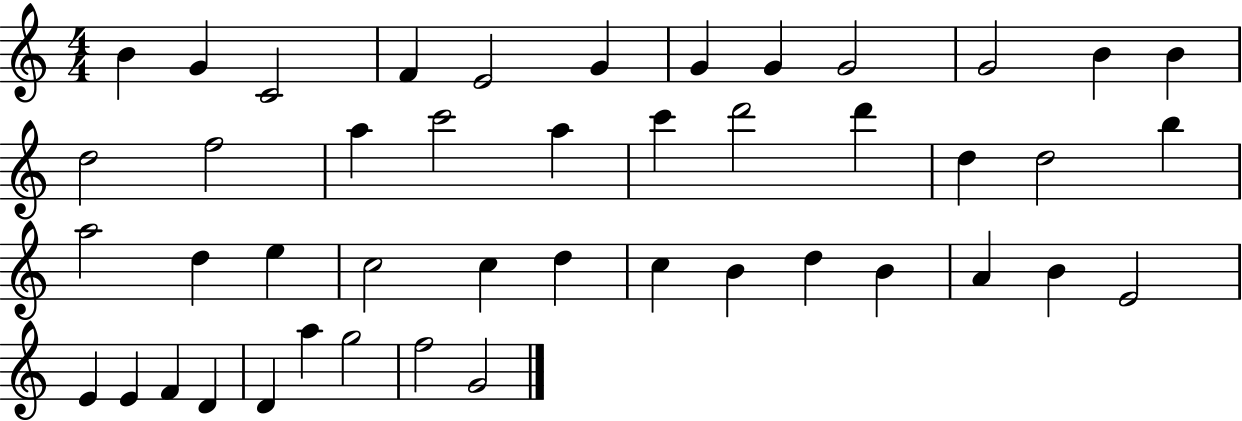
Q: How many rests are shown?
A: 0